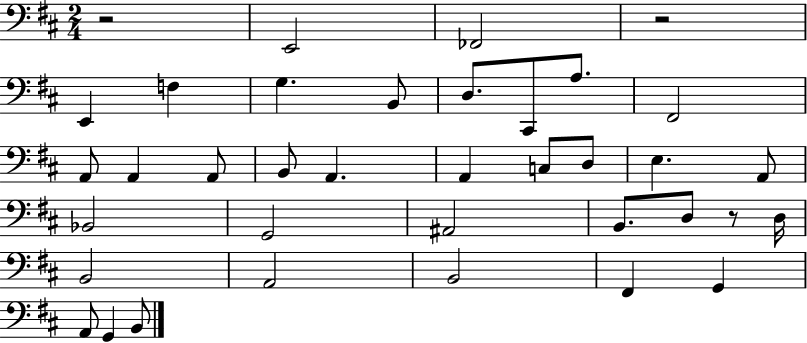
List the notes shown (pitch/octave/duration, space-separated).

R/h E2/h Fb2/h R/h E2/q F3/q G3/q. B2/e D3/e. C#2/e A3/e. F#2/h A2/e A2/q A2/e B2/e A2/q. A2/q C3/e D3/e E3/q. A2/e Bb2/h G2/h A#2/h B2/e. D3/e R/e D3/s B2/h A2/h B2/h F#2/q G2/q A2/e G2/q B2/e